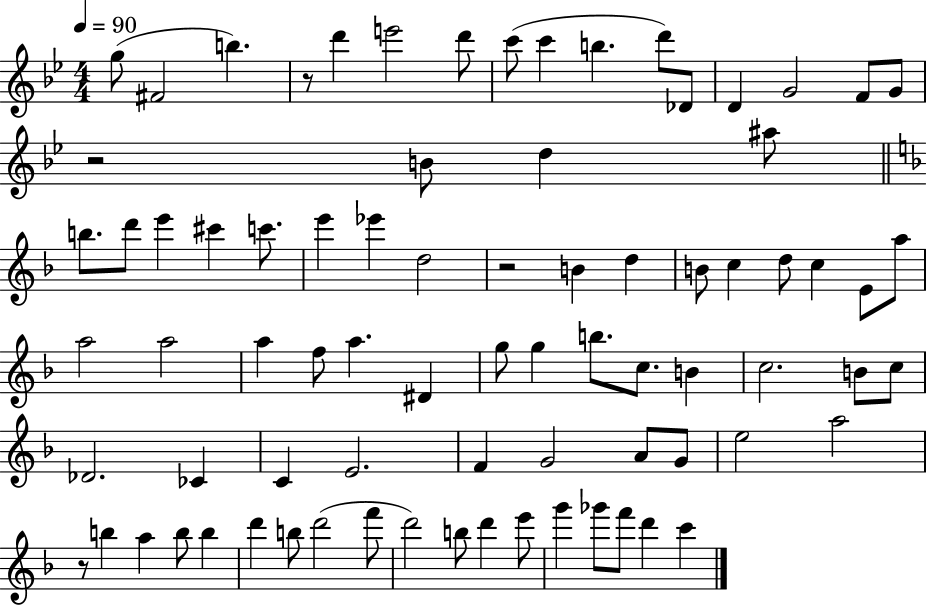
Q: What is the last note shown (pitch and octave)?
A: C6